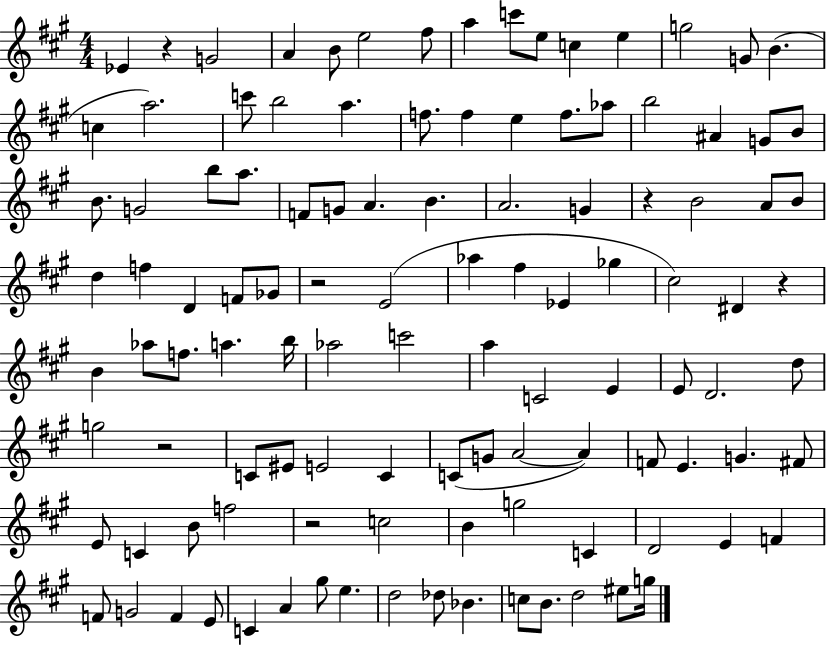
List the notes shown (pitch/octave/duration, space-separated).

Eb4/q R/q G4/h A4/q B4/e E5/h F#5/e A5/q C6/e E5/e C5/q E5/q G5/h G4/e B4/q. C5/q A5/h. C6/e B5/h A5/q. F5/e. F5/q E5/q F5/e. Ab5/e B5/h A#4/q G4/e B4/e B4/e. G4/h B5/e A5/e. F4/e G4/e A4/q. B4/q. A4/h. G4/q R/q B4/h A4/e B4/e D5/q F5/q D4/q F4/e Gb4/e R/h E4/h Ab5/q F#5/q Eb4/q Gb5/q C#5/h D#4/q R/q B4/q Ab5/e F5/e. A5/q. B5/s Ab5/h C6/h A5/q C4/h E4/q E4/e D4/h. D5/e G5/h R/h C4/e E#4/e E4/h C4/q C4/e G4/e A4/h A4/q F4/e E4/q. G4/q. F#4/e E4/e C4/q B4/e F5/h R/h C5/h B4/q G5/h C4/q D4/h E4/q F4/q F4/e G4/h F4/q E4/e C4/q A4/q G#5/e E5/q. D5/h Db5/e Bb4/q. C5/e B4/e. D5/h E#5/e G5/s